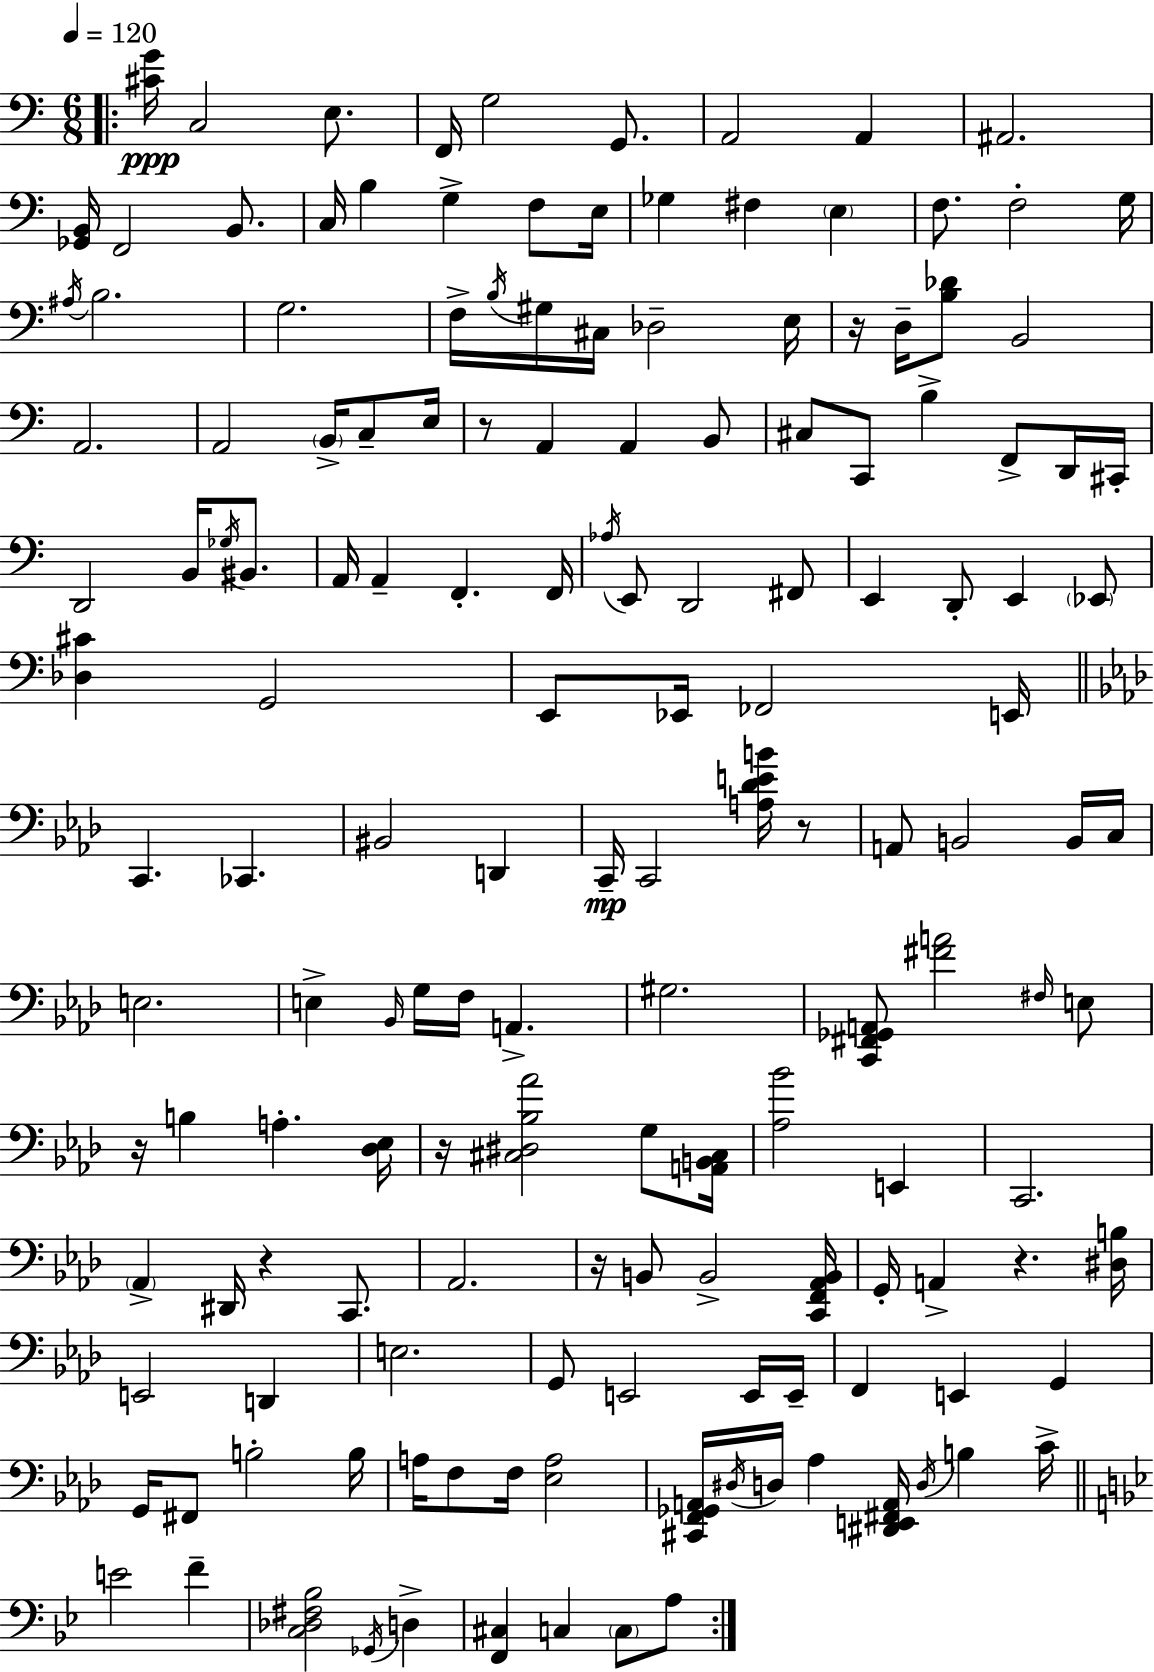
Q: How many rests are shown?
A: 8